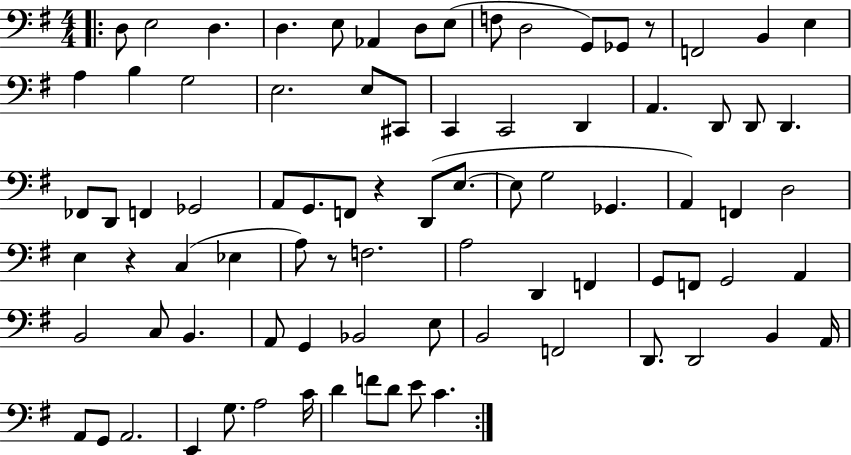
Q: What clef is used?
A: bass